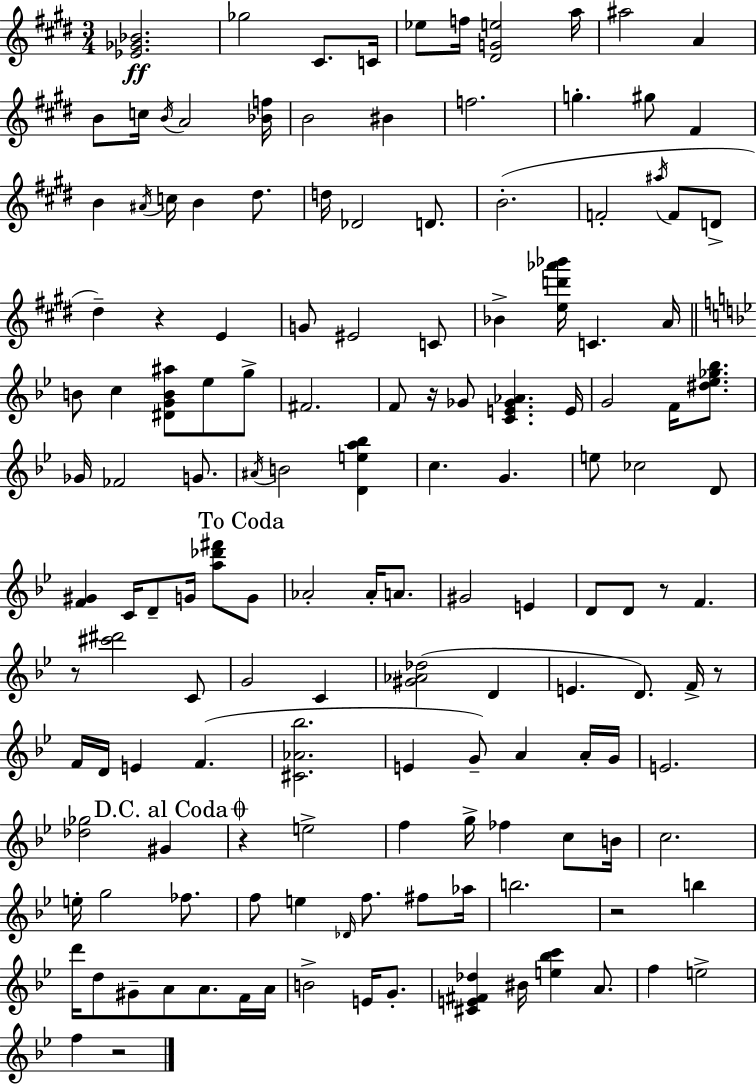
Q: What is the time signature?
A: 3/4